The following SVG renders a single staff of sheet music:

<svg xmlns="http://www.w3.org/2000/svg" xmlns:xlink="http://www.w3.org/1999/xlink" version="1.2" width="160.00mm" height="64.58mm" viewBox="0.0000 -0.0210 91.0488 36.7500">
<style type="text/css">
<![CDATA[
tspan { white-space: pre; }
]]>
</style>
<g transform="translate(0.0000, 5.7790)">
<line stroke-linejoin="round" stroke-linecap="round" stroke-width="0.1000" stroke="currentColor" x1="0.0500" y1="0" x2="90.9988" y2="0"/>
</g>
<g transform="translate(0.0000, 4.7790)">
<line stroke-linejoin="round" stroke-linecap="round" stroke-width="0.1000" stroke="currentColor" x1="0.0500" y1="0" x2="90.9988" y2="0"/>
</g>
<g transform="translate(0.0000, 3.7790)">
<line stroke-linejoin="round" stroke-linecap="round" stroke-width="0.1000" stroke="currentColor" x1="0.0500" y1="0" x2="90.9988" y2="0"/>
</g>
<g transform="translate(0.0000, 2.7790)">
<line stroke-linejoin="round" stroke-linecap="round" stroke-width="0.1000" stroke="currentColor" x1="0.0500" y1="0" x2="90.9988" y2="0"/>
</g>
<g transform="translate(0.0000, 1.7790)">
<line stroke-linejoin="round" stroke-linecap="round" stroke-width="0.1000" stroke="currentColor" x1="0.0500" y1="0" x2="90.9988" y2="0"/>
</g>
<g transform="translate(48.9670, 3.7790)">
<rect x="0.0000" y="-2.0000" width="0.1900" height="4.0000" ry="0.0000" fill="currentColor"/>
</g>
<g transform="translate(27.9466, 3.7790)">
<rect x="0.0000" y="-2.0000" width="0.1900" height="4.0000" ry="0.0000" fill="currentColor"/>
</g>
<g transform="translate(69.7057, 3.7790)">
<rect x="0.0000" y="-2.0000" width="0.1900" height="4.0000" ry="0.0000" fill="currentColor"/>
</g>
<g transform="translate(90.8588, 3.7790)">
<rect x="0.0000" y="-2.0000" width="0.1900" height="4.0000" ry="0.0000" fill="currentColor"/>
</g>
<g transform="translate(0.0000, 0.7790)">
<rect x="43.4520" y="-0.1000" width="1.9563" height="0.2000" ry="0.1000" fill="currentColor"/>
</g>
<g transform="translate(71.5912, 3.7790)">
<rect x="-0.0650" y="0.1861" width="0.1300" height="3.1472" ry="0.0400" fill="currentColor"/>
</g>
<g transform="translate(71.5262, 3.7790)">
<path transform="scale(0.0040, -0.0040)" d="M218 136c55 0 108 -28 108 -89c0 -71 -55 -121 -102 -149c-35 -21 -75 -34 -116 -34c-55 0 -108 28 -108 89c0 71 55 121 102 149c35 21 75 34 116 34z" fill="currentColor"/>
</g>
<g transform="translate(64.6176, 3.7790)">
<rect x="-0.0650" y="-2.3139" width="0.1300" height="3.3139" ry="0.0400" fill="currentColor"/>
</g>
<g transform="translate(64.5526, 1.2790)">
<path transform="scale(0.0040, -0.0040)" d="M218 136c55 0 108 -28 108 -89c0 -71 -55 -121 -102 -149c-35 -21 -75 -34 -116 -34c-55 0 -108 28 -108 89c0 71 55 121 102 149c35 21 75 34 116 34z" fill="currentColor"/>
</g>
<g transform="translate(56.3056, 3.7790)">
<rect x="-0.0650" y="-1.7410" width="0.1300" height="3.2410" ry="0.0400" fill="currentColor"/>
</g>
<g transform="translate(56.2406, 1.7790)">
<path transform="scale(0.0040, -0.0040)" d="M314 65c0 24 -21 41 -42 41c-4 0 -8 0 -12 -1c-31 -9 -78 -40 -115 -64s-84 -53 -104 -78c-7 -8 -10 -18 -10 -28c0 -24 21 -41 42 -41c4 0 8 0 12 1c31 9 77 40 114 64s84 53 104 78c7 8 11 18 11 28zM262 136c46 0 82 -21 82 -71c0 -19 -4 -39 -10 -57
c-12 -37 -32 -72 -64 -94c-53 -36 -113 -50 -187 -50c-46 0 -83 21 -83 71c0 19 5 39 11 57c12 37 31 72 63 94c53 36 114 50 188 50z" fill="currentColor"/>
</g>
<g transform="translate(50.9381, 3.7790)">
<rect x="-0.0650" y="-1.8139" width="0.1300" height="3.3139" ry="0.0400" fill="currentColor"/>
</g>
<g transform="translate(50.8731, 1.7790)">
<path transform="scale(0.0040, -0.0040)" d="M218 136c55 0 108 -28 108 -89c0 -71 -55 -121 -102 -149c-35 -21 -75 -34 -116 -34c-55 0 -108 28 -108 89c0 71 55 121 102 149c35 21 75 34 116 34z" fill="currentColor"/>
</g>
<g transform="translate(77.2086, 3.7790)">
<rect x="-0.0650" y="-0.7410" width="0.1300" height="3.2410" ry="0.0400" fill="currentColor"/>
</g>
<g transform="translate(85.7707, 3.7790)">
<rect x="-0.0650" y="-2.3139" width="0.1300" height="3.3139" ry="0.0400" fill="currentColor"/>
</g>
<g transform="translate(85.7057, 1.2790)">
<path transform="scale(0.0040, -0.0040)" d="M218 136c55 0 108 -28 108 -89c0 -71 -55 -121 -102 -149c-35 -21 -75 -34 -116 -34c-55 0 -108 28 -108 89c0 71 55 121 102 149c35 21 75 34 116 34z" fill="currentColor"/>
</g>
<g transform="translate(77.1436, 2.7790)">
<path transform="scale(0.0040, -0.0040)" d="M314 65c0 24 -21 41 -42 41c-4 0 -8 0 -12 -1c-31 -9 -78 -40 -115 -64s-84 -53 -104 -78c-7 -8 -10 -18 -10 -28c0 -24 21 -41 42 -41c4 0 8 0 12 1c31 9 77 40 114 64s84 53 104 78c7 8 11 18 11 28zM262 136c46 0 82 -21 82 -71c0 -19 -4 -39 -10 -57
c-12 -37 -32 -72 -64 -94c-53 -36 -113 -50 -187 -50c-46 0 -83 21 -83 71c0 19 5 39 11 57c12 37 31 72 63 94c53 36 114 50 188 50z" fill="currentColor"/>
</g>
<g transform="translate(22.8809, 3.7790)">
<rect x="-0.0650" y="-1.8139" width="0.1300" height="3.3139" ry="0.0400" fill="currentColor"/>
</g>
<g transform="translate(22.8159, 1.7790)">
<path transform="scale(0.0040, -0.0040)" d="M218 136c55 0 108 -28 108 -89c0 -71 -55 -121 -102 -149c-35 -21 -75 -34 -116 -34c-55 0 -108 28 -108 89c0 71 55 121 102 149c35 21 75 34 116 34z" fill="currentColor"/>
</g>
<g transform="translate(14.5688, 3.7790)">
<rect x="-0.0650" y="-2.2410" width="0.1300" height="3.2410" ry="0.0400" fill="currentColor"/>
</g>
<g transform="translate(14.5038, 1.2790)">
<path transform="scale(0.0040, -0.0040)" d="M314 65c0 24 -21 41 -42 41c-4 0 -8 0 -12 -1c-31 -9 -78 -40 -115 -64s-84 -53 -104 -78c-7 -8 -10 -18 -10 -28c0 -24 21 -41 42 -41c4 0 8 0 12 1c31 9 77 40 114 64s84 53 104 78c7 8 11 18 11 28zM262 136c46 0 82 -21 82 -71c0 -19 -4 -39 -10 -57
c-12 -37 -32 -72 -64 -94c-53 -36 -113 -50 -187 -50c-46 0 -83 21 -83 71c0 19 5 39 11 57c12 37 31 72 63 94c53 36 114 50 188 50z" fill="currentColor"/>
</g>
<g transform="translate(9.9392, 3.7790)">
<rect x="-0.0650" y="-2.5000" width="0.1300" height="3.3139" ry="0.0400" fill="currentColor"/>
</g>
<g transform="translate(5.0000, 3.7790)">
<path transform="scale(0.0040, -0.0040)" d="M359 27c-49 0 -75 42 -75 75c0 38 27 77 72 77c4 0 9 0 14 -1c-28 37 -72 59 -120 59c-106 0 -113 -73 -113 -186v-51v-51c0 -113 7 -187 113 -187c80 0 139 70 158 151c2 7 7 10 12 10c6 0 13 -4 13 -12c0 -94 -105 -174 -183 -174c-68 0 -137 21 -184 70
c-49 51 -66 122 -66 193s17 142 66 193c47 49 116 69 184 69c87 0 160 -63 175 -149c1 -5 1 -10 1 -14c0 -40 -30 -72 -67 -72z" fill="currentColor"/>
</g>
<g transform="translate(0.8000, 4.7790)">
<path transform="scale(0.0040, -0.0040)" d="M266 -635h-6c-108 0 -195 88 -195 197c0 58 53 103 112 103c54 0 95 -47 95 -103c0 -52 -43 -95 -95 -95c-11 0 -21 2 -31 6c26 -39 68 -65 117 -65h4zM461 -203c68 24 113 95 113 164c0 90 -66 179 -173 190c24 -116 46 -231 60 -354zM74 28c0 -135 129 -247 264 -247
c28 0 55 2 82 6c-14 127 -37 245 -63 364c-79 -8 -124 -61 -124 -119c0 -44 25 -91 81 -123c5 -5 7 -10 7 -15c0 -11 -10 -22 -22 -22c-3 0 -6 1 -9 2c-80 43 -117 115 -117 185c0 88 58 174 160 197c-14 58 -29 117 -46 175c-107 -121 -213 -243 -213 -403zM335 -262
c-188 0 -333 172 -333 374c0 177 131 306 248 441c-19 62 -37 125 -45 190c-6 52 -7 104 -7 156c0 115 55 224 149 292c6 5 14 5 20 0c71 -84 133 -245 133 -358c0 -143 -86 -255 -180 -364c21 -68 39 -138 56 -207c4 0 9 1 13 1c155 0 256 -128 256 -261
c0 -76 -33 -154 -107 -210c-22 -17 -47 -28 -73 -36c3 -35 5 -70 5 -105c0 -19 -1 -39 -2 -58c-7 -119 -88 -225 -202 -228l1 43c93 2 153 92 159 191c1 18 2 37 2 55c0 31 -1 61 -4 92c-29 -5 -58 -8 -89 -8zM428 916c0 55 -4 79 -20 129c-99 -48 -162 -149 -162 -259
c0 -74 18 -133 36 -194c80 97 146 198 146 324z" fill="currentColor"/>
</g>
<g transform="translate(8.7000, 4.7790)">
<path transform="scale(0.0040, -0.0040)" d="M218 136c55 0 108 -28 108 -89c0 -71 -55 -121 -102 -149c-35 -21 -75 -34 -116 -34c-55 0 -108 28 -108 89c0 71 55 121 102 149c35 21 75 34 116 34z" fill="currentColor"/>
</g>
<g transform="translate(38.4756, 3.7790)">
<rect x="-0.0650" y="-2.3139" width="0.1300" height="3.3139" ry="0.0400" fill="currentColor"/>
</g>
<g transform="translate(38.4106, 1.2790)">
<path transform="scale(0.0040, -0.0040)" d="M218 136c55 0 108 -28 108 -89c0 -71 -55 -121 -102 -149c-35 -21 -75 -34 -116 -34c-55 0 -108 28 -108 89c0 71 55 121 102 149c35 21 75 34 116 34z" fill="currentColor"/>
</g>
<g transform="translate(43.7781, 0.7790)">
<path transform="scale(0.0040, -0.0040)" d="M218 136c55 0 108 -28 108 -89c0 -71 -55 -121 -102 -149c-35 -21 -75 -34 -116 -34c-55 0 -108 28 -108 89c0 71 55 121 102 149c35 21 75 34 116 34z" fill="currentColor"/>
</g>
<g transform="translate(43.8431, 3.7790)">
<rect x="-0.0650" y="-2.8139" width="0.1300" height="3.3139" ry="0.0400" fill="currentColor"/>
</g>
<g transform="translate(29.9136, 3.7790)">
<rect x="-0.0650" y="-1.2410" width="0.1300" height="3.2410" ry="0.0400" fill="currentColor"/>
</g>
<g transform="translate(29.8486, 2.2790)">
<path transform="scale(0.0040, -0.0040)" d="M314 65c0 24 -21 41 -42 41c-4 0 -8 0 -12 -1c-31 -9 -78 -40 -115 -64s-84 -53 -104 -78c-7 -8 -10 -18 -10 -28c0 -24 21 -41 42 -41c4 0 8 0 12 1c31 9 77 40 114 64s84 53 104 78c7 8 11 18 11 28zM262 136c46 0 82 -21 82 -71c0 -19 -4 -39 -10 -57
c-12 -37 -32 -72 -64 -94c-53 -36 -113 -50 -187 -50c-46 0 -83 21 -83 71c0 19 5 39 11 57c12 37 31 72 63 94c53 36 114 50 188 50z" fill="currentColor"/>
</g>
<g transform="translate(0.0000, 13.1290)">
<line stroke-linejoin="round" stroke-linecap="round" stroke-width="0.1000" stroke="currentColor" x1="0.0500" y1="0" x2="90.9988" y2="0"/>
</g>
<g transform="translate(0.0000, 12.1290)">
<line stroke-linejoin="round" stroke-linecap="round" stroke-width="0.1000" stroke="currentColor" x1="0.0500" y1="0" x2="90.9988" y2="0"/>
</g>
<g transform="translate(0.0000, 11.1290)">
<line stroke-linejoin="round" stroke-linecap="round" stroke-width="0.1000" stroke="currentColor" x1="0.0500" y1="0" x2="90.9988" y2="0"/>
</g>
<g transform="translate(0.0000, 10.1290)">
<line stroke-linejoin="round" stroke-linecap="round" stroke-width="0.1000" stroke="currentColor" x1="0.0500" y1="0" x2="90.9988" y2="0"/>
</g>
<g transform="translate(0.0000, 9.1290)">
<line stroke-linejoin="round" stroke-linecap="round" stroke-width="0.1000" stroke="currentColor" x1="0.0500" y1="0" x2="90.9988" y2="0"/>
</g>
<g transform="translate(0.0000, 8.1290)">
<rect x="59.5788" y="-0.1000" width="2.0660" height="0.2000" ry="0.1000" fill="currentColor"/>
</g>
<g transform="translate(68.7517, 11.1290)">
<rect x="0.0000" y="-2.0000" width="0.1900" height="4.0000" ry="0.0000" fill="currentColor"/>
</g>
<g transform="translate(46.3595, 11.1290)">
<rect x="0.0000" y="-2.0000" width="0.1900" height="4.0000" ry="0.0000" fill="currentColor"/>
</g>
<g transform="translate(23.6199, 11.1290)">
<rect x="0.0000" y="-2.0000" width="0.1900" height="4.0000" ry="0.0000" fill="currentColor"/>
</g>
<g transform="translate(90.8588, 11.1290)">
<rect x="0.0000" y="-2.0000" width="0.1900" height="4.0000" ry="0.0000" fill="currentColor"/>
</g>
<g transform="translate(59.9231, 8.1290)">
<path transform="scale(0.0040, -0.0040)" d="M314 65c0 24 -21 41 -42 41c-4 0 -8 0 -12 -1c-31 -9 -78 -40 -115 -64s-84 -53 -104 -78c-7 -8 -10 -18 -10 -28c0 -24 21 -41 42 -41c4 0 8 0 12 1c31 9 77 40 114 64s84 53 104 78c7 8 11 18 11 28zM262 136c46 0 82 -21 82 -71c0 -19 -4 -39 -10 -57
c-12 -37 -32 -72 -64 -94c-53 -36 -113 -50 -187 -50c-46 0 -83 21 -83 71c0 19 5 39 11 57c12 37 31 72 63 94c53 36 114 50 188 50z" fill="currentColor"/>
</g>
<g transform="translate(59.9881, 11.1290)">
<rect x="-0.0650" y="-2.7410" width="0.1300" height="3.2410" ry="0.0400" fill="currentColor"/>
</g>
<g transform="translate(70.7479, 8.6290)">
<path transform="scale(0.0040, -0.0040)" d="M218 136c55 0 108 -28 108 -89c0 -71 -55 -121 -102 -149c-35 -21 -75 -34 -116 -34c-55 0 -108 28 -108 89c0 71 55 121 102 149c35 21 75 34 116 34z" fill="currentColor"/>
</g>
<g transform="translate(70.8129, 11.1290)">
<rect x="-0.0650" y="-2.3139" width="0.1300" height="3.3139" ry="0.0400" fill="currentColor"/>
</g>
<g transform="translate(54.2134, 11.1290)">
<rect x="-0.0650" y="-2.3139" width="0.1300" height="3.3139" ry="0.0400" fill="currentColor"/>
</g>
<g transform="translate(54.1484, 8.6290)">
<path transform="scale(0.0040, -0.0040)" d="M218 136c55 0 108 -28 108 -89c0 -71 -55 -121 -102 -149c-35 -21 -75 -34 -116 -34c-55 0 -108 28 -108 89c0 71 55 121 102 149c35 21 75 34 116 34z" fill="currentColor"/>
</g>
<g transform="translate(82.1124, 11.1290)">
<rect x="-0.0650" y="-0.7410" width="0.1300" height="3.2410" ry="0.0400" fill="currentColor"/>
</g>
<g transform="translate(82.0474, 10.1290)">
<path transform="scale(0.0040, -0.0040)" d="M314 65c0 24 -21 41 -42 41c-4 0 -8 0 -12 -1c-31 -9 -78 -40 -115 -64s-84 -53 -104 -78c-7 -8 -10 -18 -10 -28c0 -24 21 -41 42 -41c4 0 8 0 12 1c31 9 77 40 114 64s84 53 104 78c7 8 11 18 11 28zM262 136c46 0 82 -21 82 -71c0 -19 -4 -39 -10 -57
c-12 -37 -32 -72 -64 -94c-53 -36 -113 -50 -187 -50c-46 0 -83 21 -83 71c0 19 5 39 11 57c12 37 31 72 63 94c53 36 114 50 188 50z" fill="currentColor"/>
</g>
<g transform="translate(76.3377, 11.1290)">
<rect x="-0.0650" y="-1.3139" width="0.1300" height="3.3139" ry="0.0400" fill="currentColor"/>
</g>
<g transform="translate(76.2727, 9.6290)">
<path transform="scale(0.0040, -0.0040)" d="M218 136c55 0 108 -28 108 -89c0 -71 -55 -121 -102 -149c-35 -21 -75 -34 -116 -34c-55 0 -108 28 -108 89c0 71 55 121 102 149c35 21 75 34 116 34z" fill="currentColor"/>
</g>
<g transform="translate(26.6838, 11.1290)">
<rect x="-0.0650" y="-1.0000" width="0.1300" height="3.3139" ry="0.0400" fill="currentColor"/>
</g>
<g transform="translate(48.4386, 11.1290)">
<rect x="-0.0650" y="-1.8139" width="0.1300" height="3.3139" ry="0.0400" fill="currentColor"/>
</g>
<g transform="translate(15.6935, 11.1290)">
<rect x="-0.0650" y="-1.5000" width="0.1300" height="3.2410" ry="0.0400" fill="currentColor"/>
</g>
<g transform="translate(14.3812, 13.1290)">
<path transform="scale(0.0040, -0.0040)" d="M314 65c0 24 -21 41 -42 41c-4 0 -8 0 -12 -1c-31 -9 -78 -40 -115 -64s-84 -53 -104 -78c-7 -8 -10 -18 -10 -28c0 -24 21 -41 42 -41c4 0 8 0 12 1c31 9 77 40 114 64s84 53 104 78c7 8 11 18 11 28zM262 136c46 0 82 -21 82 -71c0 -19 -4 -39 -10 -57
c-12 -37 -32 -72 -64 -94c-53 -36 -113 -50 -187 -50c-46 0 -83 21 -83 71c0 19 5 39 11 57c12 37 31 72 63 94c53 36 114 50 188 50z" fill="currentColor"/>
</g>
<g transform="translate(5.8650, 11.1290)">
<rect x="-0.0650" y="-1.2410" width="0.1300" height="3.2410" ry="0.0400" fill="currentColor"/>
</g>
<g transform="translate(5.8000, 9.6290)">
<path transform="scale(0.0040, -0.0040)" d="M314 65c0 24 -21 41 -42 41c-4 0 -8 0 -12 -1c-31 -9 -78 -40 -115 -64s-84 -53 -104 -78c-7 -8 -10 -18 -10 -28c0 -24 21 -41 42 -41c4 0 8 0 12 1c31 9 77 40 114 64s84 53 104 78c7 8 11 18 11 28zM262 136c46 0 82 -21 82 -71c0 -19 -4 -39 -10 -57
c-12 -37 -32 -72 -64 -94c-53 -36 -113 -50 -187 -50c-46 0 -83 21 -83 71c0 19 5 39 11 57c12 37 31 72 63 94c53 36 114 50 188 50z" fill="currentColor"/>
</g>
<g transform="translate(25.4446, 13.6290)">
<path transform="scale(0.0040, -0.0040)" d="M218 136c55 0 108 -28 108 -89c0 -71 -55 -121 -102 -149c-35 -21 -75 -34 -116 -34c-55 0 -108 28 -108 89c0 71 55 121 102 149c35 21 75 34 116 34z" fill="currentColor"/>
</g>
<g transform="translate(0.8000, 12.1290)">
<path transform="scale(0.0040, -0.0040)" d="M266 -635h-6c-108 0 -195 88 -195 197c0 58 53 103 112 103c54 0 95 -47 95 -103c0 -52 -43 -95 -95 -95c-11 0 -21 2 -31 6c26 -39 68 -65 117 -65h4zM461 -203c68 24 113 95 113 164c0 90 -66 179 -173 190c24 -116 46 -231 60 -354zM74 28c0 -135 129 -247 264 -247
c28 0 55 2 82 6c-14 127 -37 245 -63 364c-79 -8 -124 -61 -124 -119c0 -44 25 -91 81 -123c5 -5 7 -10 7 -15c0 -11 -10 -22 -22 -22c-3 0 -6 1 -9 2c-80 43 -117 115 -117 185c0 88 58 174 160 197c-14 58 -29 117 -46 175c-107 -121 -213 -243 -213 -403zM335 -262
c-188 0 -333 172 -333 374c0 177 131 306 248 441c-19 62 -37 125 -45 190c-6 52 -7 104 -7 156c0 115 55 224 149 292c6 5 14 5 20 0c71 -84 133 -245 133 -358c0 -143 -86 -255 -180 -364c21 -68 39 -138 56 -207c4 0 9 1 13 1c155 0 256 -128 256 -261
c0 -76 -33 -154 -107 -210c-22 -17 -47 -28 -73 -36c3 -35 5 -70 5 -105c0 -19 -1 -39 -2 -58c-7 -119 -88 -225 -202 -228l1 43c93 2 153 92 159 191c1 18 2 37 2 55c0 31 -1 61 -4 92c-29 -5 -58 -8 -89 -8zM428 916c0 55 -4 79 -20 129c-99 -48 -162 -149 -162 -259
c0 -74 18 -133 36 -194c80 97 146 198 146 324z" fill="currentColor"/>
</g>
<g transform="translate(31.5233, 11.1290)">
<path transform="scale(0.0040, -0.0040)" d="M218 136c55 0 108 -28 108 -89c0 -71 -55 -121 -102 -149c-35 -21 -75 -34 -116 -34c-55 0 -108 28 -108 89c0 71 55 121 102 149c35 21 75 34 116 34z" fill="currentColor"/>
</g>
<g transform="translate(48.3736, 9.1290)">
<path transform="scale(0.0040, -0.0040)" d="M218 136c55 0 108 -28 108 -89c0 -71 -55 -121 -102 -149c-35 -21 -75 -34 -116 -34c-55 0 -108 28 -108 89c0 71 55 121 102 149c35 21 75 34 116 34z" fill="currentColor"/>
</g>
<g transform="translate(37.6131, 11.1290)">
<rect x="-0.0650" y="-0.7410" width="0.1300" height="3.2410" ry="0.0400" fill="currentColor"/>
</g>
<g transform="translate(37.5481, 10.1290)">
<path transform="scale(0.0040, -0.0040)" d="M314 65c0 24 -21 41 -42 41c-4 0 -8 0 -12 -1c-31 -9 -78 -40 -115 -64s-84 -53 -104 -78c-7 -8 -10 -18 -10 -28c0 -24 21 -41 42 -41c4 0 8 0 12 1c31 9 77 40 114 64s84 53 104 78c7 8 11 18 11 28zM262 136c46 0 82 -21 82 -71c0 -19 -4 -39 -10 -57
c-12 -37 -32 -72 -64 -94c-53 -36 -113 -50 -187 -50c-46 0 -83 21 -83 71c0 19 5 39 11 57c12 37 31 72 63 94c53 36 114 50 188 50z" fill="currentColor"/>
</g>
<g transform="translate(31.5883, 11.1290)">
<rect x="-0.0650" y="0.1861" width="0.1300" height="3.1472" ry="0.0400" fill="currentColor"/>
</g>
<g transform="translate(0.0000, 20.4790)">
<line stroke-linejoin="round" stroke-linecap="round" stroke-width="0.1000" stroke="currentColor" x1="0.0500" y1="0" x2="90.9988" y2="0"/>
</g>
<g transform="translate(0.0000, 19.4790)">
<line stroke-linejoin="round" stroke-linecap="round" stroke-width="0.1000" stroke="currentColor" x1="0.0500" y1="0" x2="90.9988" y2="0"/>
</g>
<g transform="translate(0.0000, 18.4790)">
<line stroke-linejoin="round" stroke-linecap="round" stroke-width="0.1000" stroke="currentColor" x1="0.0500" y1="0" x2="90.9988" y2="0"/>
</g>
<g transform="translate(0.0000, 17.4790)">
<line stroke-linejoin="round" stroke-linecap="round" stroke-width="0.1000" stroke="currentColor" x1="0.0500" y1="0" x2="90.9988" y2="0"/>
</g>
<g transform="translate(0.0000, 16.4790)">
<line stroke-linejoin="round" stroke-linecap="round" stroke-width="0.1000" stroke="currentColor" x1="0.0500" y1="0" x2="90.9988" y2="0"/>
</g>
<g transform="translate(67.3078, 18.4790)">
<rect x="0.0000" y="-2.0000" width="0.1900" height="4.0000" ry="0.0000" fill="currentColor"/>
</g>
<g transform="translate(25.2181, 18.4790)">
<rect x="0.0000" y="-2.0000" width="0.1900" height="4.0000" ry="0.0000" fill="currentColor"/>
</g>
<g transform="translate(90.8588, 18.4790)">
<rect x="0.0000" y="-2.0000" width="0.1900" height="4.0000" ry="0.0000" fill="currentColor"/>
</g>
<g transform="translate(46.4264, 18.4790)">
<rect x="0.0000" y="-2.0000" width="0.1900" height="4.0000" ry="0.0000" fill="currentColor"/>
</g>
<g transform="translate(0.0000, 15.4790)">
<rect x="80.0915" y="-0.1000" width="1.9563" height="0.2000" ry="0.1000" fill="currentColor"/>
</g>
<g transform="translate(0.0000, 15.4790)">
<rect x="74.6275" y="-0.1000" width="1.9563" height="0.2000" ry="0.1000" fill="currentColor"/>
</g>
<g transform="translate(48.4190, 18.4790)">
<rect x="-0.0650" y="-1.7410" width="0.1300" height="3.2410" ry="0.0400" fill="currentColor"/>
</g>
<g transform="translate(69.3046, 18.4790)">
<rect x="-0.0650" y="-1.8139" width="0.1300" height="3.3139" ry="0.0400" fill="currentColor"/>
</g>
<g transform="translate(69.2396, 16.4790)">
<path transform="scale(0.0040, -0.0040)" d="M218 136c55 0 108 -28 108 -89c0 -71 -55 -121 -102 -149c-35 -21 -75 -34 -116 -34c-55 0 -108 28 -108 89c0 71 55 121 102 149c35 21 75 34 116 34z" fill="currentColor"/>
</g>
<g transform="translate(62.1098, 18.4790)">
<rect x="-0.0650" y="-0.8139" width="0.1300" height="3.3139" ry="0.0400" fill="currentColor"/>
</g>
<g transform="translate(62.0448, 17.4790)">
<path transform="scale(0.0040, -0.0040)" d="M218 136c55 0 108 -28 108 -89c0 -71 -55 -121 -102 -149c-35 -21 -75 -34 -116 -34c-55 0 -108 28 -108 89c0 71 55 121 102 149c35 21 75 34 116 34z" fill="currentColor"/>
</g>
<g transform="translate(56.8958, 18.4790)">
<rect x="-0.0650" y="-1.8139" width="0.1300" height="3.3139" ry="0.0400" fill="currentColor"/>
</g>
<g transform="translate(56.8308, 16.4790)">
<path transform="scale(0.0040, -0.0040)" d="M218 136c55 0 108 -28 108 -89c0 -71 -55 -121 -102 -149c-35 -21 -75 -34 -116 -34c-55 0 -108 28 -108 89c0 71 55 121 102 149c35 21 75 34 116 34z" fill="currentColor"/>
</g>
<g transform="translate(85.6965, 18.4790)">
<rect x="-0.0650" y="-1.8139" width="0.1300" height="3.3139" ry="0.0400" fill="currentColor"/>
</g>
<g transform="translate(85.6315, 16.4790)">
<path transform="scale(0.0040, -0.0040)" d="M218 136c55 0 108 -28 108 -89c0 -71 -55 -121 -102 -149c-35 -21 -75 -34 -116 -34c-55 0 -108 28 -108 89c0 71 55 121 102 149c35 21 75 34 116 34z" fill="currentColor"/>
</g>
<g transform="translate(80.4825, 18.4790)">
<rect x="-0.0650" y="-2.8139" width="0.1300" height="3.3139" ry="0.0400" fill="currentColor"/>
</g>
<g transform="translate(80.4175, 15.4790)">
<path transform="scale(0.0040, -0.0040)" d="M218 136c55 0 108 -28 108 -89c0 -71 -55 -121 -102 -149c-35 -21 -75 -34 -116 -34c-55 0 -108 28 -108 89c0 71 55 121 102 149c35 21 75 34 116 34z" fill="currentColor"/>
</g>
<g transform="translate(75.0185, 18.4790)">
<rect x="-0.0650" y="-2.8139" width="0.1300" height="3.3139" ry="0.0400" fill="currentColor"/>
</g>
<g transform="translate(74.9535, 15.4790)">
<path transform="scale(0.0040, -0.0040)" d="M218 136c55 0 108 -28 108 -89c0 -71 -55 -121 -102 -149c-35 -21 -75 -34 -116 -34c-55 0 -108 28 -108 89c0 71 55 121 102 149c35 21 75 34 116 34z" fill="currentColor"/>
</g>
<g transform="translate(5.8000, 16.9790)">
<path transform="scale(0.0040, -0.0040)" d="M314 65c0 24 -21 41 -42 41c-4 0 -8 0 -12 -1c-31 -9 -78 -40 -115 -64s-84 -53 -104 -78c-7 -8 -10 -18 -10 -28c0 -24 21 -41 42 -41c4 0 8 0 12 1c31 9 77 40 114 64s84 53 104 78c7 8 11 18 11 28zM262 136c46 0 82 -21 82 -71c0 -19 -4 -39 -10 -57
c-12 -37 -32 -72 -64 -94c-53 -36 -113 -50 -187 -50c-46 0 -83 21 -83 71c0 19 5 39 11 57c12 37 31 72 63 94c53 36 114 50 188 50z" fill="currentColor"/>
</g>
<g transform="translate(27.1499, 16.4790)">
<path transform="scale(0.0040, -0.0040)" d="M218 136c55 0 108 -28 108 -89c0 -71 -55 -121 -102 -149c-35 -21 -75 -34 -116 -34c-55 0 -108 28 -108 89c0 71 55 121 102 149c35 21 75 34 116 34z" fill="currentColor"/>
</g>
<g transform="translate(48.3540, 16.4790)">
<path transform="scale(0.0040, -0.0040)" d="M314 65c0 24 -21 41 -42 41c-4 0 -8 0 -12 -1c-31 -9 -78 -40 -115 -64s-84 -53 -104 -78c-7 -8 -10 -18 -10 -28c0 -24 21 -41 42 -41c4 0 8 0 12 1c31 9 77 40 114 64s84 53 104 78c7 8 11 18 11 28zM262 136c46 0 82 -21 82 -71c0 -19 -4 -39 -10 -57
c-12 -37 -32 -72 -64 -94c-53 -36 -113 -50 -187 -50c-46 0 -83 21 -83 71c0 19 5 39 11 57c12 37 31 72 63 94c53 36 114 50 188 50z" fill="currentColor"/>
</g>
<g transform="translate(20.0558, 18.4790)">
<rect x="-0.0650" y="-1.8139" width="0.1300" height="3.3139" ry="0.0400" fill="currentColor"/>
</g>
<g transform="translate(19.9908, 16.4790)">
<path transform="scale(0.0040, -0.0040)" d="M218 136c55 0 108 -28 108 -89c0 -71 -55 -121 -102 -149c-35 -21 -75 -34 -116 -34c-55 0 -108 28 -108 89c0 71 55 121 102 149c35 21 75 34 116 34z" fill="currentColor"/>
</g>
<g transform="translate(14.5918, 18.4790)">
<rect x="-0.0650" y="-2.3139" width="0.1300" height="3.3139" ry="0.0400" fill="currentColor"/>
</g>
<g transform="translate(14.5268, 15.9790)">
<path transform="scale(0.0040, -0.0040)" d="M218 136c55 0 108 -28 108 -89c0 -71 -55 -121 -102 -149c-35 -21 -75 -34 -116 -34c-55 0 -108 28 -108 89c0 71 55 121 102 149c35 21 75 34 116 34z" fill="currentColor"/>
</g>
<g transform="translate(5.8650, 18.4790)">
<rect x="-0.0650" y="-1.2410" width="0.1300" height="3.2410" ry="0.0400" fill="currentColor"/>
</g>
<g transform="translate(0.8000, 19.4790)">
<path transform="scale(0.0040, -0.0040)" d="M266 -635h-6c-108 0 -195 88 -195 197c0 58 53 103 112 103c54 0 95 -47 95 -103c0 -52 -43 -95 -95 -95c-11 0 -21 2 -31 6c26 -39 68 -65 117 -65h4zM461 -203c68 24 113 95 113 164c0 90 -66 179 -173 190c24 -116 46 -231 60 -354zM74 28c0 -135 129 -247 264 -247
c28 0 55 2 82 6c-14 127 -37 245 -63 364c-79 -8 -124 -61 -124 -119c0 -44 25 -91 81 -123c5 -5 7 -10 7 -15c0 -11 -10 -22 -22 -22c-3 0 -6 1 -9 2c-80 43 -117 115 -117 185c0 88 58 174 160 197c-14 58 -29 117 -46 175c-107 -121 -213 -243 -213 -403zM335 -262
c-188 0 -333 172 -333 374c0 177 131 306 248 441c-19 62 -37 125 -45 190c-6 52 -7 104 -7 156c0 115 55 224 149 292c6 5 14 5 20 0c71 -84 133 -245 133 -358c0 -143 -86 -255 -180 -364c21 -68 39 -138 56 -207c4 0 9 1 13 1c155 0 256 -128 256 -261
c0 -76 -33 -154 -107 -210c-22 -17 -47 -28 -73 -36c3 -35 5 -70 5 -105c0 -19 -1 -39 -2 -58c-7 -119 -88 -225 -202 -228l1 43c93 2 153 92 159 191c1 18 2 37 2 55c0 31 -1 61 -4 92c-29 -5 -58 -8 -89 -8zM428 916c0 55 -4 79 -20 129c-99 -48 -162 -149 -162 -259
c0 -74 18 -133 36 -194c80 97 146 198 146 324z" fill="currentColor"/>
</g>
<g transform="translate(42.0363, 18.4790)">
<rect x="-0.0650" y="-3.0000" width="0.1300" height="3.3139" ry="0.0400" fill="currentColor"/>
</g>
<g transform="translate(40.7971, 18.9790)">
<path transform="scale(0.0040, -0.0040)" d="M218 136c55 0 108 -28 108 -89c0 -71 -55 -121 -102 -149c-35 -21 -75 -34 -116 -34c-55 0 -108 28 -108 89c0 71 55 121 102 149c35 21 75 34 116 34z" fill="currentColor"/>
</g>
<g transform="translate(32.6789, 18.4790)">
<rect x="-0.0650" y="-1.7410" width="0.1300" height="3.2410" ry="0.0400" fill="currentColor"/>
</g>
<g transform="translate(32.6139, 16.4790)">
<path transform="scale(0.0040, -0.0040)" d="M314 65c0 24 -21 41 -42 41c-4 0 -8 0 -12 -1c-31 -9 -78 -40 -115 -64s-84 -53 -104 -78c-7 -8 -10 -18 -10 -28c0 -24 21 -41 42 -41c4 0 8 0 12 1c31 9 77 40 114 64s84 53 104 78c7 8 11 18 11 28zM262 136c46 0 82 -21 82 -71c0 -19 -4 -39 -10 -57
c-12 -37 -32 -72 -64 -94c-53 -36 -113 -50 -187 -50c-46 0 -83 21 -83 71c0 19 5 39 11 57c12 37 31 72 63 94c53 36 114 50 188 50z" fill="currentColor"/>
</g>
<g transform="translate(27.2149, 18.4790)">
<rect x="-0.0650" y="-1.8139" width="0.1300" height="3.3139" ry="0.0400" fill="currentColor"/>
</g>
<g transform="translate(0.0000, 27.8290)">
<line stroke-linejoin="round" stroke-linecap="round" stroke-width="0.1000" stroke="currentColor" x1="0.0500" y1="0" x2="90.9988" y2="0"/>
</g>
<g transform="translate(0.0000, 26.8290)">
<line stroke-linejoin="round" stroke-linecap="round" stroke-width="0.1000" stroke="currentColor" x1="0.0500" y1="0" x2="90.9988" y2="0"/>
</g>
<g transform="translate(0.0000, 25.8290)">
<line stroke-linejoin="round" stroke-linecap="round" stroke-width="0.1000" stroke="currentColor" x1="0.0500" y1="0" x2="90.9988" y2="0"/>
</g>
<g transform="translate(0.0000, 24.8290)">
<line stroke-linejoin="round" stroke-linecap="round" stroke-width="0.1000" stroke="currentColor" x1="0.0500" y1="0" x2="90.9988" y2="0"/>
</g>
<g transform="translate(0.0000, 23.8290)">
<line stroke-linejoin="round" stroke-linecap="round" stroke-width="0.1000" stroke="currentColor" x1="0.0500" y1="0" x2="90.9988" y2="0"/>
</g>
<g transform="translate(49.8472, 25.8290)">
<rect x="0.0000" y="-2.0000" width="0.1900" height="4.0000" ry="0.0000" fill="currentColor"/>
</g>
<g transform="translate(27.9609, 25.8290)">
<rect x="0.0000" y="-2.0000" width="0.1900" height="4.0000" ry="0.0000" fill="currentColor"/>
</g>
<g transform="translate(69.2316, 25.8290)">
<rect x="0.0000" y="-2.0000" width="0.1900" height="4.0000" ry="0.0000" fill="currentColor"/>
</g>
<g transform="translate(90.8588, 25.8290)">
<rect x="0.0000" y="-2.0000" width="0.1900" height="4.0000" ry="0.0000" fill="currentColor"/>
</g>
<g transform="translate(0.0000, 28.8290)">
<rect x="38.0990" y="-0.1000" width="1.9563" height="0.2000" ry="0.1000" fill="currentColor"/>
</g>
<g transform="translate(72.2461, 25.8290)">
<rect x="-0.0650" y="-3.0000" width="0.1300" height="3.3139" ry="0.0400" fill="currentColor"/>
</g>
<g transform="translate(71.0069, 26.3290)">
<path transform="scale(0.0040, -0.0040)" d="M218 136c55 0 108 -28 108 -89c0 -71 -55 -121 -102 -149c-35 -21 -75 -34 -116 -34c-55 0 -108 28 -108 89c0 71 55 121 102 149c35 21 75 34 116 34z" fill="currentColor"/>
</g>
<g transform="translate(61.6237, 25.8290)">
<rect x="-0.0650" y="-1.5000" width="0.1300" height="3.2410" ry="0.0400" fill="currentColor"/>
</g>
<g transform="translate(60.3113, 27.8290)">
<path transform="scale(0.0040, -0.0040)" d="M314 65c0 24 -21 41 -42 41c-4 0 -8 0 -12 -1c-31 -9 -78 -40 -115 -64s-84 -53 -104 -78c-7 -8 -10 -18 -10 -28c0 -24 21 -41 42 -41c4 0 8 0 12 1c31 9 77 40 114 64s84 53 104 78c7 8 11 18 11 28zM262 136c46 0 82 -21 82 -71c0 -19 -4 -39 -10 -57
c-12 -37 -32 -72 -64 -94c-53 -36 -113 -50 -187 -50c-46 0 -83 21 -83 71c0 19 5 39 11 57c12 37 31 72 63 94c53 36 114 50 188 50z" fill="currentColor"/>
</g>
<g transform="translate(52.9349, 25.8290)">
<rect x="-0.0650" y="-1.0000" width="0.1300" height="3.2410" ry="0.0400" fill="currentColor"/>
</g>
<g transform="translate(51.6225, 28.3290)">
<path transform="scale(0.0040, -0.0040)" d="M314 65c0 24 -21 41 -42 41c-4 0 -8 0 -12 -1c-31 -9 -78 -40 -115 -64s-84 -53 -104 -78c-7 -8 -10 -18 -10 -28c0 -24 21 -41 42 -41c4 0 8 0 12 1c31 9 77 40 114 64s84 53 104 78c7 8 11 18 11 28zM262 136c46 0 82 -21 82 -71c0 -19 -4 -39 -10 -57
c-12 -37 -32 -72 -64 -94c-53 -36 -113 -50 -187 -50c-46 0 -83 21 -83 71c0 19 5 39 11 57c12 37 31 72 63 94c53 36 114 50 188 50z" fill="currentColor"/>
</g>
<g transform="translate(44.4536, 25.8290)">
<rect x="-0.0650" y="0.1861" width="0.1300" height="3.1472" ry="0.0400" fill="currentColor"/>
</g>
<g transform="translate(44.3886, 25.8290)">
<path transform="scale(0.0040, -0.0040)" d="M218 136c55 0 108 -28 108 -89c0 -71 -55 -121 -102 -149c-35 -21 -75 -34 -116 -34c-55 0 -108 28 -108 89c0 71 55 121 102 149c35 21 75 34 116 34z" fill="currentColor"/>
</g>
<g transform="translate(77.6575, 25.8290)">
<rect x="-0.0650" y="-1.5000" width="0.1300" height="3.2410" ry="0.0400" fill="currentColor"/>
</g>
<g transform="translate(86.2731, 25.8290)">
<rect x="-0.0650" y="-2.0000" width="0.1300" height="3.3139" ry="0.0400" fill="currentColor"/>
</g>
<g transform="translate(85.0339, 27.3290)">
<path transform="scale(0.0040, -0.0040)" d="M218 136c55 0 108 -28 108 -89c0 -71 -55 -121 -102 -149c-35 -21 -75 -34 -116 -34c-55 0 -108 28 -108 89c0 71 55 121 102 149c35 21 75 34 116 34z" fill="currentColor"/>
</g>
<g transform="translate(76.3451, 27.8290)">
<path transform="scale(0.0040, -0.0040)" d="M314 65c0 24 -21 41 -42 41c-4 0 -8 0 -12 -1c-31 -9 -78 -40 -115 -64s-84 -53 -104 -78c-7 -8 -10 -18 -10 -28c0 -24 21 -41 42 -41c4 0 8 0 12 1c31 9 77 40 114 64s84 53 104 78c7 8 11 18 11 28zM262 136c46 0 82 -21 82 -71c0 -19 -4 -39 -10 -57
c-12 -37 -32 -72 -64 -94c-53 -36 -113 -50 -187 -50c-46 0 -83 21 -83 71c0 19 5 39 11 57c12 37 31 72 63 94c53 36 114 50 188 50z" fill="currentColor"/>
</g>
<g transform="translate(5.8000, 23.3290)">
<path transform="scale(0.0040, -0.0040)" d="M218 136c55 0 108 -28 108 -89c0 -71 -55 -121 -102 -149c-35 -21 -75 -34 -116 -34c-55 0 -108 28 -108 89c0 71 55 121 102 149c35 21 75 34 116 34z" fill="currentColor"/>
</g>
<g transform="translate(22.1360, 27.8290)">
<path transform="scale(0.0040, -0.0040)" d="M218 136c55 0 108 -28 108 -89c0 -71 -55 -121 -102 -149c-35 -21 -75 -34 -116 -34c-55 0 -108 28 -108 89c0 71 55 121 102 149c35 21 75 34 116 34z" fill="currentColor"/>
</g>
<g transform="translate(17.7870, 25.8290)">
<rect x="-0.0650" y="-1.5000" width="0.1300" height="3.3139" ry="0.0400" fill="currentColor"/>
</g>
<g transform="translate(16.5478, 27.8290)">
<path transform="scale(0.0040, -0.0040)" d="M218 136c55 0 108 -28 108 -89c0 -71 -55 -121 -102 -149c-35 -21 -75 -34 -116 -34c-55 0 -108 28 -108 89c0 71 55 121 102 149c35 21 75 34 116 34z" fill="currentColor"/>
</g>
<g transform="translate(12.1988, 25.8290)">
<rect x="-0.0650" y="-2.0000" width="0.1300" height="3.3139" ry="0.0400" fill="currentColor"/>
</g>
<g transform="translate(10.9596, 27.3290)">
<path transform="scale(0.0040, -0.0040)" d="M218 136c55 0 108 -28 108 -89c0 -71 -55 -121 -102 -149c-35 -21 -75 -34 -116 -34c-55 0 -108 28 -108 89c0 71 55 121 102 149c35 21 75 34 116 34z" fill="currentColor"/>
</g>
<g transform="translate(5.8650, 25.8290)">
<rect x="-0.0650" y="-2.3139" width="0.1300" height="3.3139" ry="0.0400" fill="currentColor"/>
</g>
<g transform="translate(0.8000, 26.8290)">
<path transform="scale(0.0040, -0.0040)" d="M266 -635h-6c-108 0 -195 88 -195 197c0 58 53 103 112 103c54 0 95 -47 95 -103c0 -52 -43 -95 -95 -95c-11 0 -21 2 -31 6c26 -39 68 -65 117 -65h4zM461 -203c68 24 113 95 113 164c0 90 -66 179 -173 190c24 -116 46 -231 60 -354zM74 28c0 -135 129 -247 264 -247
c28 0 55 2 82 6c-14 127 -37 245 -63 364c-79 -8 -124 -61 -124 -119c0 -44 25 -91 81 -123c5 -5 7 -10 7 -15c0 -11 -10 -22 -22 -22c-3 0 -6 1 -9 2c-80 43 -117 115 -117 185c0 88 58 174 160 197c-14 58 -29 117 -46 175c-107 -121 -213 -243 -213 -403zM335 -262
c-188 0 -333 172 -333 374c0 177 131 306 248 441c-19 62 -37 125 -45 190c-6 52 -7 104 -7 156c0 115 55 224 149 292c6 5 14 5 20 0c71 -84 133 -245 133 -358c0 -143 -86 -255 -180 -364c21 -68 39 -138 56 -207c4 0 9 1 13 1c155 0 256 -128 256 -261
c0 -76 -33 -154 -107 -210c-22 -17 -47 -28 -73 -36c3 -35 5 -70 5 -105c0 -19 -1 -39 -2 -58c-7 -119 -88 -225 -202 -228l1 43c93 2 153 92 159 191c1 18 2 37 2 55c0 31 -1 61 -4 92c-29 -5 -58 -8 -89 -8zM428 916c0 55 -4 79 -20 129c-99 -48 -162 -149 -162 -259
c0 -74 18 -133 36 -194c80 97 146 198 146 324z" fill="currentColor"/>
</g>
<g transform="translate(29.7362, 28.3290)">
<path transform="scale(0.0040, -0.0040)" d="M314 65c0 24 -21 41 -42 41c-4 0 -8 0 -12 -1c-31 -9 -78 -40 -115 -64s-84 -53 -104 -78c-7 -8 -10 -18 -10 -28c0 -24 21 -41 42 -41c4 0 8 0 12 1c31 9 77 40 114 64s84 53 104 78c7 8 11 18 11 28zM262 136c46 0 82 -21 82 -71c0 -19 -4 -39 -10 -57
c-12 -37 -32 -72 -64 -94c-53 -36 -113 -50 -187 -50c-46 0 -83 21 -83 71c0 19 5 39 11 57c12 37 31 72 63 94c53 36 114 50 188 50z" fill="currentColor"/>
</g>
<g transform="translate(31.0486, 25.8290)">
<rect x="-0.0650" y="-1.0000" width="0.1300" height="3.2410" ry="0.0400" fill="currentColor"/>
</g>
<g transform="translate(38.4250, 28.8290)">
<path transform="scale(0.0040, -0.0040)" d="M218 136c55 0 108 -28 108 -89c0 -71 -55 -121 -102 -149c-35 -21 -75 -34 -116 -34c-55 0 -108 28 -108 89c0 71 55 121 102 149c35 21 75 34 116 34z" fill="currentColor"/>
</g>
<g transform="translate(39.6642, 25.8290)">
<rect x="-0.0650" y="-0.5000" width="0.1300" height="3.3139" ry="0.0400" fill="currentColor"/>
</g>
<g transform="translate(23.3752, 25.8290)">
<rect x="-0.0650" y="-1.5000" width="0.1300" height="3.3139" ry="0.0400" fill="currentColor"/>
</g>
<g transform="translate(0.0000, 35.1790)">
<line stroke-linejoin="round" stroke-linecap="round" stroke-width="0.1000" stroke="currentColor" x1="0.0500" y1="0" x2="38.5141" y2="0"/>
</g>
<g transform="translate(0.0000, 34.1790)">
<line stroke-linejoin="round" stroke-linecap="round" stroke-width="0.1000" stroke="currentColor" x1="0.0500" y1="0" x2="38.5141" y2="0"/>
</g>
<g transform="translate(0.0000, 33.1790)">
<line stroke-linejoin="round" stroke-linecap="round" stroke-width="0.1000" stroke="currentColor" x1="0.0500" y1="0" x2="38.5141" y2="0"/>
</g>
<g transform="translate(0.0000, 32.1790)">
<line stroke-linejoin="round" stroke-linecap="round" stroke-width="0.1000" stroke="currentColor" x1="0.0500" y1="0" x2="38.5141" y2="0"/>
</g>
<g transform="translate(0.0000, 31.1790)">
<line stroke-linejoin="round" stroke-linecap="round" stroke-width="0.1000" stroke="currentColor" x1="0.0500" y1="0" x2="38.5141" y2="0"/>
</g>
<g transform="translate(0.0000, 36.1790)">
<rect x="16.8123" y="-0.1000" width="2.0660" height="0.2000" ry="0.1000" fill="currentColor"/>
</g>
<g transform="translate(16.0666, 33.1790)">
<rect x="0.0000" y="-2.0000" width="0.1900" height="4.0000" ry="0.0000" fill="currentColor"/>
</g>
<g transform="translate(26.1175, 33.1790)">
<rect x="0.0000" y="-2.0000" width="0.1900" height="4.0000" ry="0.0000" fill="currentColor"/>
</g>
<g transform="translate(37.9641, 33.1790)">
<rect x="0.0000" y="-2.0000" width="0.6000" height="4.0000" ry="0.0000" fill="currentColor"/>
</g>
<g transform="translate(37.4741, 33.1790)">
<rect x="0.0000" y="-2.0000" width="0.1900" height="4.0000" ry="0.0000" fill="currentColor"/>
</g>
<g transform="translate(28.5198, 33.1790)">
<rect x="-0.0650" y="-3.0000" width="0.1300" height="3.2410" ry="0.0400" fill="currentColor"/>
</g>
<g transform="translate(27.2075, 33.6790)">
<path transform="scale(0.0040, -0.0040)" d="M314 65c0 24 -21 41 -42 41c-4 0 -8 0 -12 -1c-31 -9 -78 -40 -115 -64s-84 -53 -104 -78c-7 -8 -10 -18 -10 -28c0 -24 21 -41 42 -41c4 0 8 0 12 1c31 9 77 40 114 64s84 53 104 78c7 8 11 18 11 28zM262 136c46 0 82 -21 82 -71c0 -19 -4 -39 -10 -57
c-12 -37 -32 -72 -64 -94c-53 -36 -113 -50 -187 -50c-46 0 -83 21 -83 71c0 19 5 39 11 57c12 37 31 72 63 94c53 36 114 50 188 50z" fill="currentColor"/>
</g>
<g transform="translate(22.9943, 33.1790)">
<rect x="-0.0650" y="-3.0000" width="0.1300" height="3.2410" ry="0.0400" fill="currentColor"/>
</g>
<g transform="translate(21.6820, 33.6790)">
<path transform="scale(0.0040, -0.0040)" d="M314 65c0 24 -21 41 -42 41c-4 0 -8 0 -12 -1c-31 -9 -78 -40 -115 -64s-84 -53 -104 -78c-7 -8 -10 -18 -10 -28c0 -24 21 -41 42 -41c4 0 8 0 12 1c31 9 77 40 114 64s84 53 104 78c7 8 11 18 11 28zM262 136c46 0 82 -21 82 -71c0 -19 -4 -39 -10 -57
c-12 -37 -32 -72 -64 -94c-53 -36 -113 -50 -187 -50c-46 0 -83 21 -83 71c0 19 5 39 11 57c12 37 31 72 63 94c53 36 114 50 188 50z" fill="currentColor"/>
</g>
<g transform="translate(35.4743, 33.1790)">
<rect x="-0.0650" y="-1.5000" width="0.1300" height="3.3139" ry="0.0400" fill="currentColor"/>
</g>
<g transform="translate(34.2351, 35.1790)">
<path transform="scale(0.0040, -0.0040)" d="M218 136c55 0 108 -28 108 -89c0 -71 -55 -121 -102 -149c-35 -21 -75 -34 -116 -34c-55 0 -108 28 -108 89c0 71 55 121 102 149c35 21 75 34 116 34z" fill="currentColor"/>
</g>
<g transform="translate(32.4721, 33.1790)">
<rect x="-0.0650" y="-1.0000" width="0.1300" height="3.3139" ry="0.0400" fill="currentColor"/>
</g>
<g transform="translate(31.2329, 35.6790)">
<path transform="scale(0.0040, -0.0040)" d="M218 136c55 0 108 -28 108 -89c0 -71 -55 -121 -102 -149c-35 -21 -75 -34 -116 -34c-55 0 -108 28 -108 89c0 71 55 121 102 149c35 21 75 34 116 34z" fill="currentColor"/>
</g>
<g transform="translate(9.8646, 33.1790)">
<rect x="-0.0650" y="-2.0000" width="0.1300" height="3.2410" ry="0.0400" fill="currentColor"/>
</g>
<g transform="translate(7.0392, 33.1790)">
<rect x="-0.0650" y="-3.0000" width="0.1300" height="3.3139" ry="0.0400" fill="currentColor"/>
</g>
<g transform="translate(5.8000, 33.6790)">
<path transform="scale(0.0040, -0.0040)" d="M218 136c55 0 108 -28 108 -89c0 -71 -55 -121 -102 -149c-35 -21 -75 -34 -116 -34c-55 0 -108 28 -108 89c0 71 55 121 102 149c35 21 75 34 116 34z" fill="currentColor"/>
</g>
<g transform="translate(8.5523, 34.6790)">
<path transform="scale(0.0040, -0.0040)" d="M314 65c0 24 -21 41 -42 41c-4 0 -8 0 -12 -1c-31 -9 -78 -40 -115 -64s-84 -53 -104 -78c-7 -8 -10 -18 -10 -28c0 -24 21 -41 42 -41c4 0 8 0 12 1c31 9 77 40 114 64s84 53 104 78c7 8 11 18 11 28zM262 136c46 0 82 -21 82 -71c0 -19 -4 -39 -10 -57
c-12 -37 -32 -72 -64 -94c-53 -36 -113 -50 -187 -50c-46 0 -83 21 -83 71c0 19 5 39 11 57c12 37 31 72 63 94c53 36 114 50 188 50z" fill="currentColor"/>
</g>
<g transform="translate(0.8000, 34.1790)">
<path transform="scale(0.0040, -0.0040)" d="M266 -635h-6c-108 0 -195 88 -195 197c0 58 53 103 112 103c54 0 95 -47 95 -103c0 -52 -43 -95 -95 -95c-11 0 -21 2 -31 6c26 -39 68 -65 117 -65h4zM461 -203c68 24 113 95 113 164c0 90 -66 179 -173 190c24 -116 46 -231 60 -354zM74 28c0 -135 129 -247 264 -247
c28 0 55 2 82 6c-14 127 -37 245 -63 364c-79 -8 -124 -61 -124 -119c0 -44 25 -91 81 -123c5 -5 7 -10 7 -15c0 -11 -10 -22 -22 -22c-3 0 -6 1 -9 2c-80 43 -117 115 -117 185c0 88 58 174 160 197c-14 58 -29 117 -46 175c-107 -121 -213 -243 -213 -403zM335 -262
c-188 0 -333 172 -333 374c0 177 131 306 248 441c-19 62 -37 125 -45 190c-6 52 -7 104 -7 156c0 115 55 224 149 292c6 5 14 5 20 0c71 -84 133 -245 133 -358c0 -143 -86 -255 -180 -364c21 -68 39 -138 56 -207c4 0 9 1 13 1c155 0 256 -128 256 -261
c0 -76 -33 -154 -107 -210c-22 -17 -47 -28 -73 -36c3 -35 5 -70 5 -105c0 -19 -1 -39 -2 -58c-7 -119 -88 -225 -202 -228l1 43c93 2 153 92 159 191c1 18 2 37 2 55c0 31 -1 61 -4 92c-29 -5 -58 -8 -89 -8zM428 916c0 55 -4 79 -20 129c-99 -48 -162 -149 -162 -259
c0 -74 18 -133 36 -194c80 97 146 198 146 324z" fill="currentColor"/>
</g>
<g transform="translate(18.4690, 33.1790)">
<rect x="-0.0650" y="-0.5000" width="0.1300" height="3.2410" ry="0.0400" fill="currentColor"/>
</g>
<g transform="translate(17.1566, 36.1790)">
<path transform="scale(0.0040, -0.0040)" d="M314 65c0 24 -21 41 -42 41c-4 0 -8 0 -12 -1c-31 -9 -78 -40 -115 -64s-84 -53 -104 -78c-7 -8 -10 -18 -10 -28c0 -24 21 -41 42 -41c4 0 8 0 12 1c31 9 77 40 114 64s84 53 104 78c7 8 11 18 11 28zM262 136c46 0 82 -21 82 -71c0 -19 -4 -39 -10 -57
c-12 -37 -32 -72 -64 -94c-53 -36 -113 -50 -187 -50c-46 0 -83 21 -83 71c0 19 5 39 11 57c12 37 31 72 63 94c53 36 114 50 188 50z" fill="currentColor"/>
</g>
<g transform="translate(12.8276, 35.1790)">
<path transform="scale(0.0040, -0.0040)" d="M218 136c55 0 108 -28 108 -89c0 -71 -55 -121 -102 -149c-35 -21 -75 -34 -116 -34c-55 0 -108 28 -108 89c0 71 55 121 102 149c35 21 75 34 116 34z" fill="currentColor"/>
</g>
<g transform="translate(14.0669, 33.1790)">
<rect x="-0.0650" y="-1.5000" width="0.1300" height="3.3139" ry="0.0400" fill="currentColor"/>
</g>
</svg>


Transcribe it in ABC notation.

X:1
T:
M:C
L:1/8
K:C
G2 g4 f2 | e4 g2 a2 | f2 f4 g2 | B2 d4 g2 |
e4 E4 | D2 B2 d4 | f2 g2 a4 | g2 e2 d4 |
e4 g2 f2 | f2 f4 A2 | f4 f2 d2 | f2 a2 a2 f2 |
g2 F2 E2 E2 | D4 C2 B2 | D4 E4 | A2 E4 F2 |
A2 F4 E2 | C4 A4 | A4 D2 E2 |]